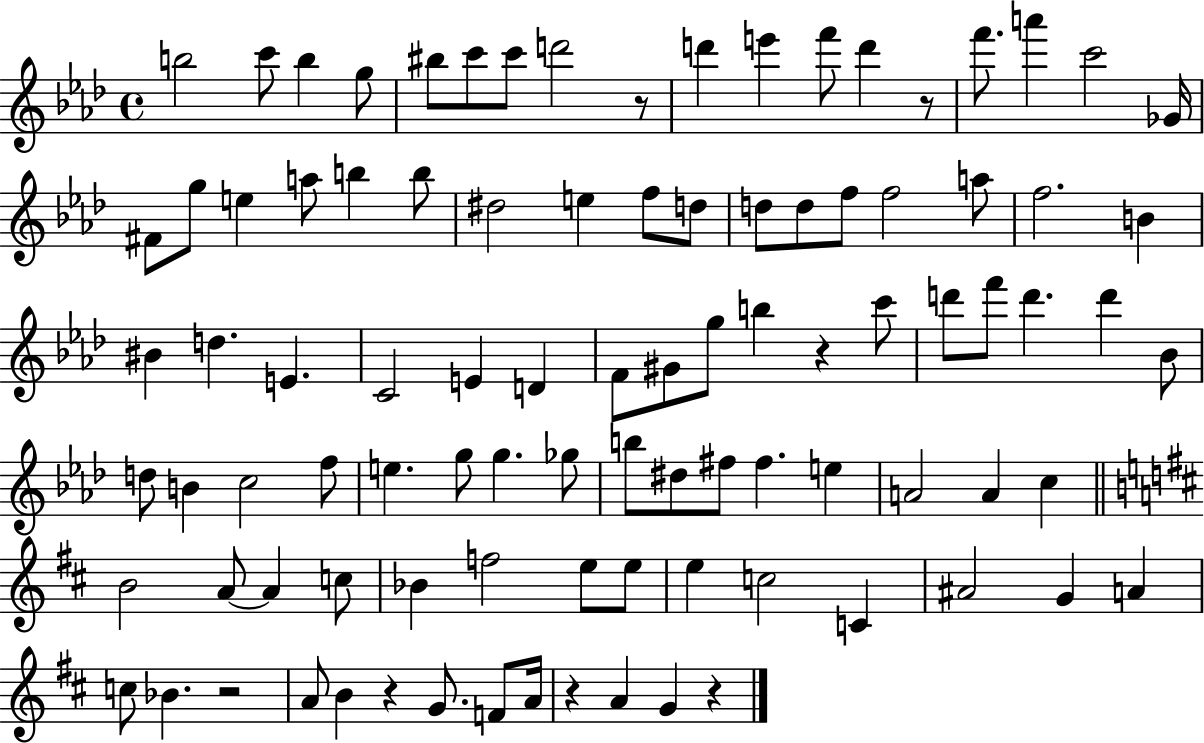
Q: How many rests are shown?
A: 7